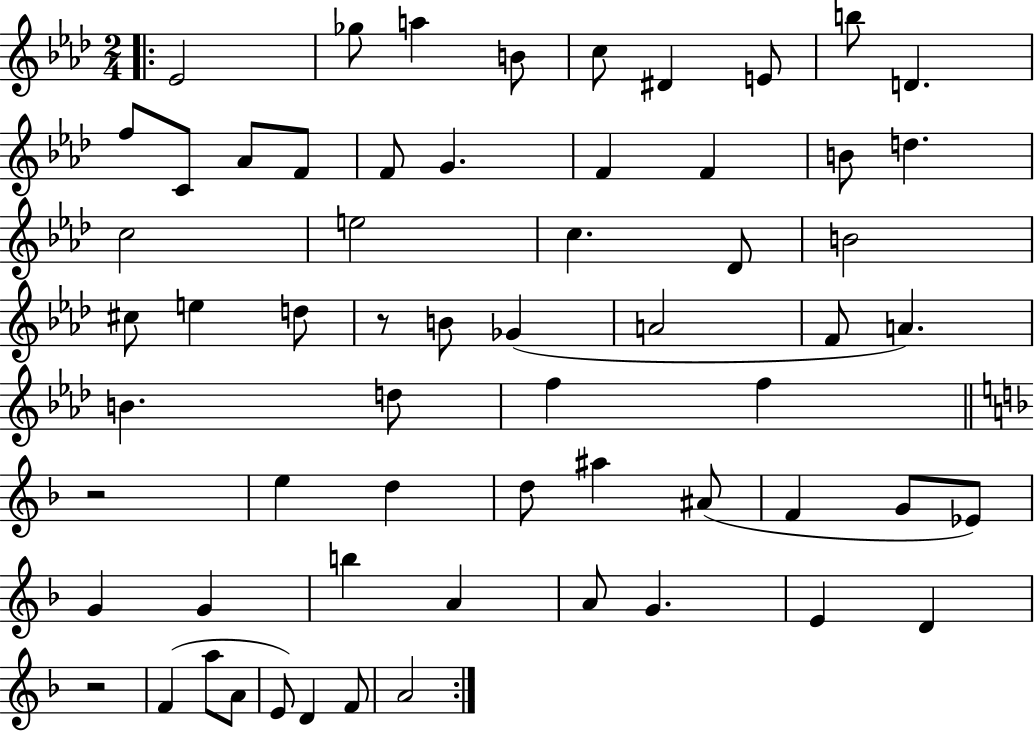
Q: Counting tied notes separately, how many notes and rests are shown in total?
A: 62